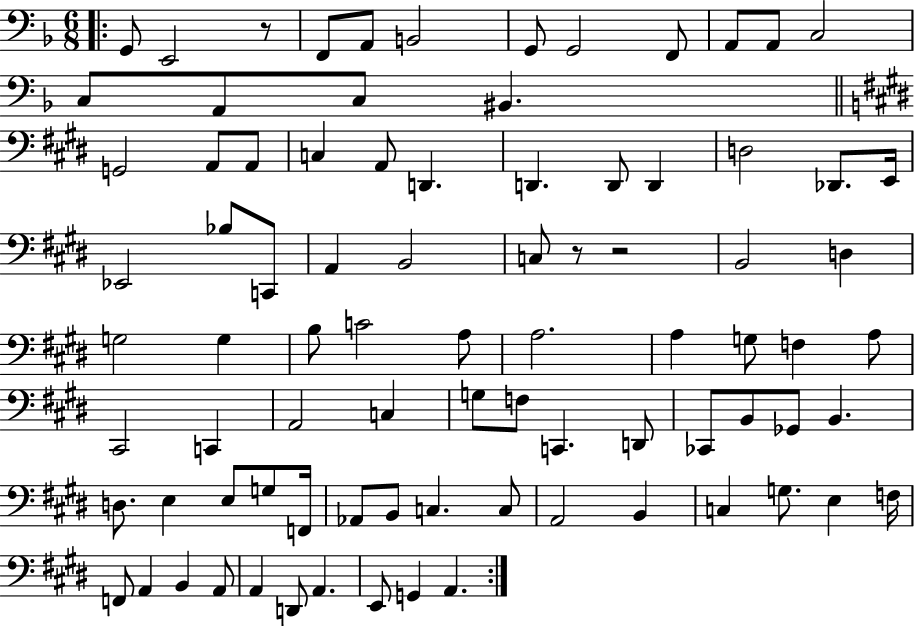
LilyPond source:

{
  \clef bass
  \numericTimeSignature
  \time 6/8
  \key f \major
  \repeat volta 2 { \bar ".|:" g,8 e,2 r8 | f,8 a,8 b,2 | g,8 g,2 f,8 | a,8 a,8 c2 | \break c8 a,8 c8 bis,4. | \bar "||" \break \key e \major g,2 a,8 a,8 | c4 a,8 d,4. | d,4. d,8 d,4 | d2 des,8. e,16 | \break ees,2 bes8 c,8 | a,4 b,2 | c8 r8 r2 | b,2 d4 | \break g2 g4 | b8 c'2 a8 | a2. | a4 g8 f4 a8 | \break cis,2 c,4 | a,2 c4 | g8 f8 c,4. d,8 | ces,8 b,8 ges,8 b,4. | \break d8. e4 e8 g8 f,16 | aes,8 b,8 c4. c8 | a,2 b,4 | c4 g8. e4 f16 | \break f,8 a,4 b,4 a,8 | a,4 d,8 a,4. | e,8 g,4 a,4. | }
}